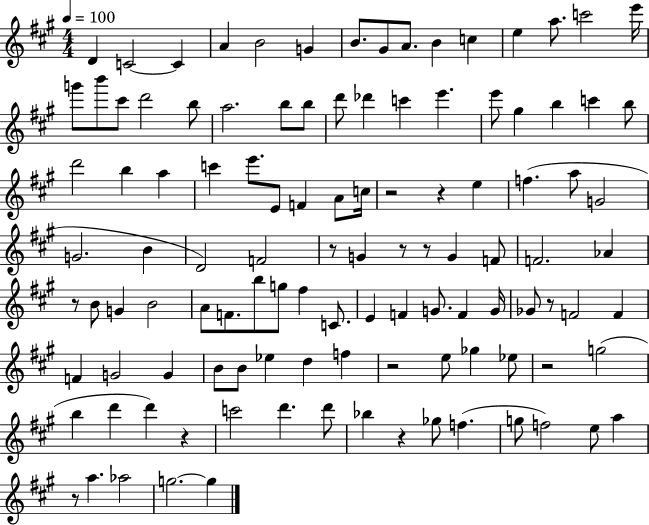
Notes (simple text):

D4/q C4/h C4/q A4/q B4/h G4/q B4/e. G#4/e A4/e. B4/q C5/q E5/q A5/e. C6/h E6/s G6/e B6/e C#6/e D6/h B5/e A5/h. B5/e B5/e D6/e Db6/q C6/q E6/q. E6/e G#5/q B5/q C6/q B5/e D6/h B5/q A5/q C6/q E6/e. E4/e F4/q A4/e C5/s R/h R/q E5/q F5/q. A5/e G4/h G4/h. B4/q D4/h F4/h R/e G4/q R/e R/e G4/q F4/e F4/h. Ab4/q R/e B4/e G4/q B4/h A4/e F4/e. B5/e G5/e F#5/q C4/e. E4/q F4/q G4/e. F4/q G4/s Gb4/e R/e F4/h F4/q F4/q G4/h G4/q B4/e B4/e Eb5/q D5/q F5/q R/h E5/e Gb5/q Eb5/e R/h G5/h B5/q D6/q D6/q R/q C6/h D6/q. D6/e Bb5/q R/q Gb5/e F5/q. G5/e F5/h E5/e A5/q R/e A5/q. Ab5/h G5/h. G5/q